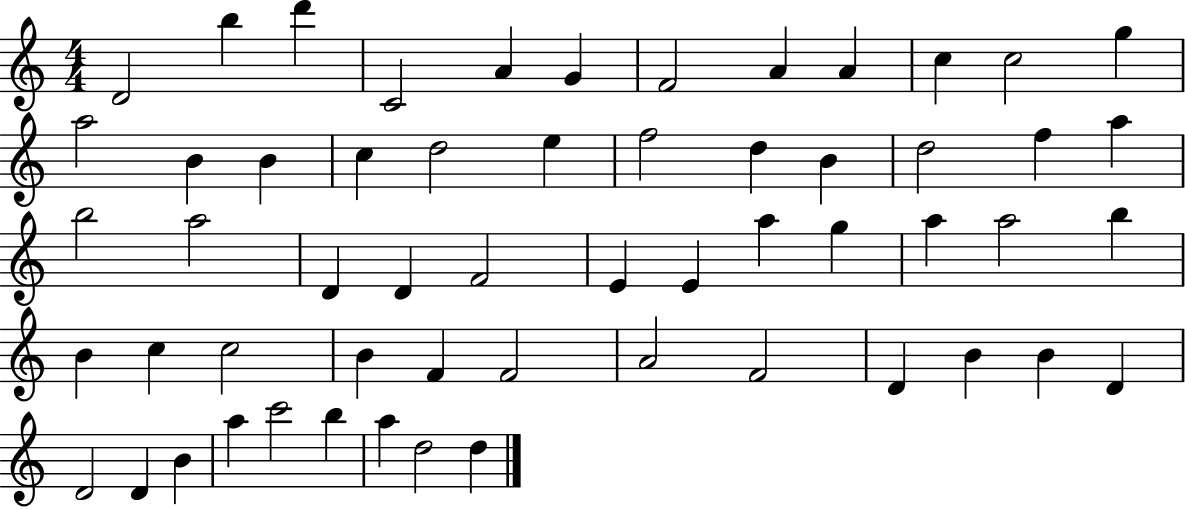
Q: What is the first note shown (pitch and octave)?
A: D4